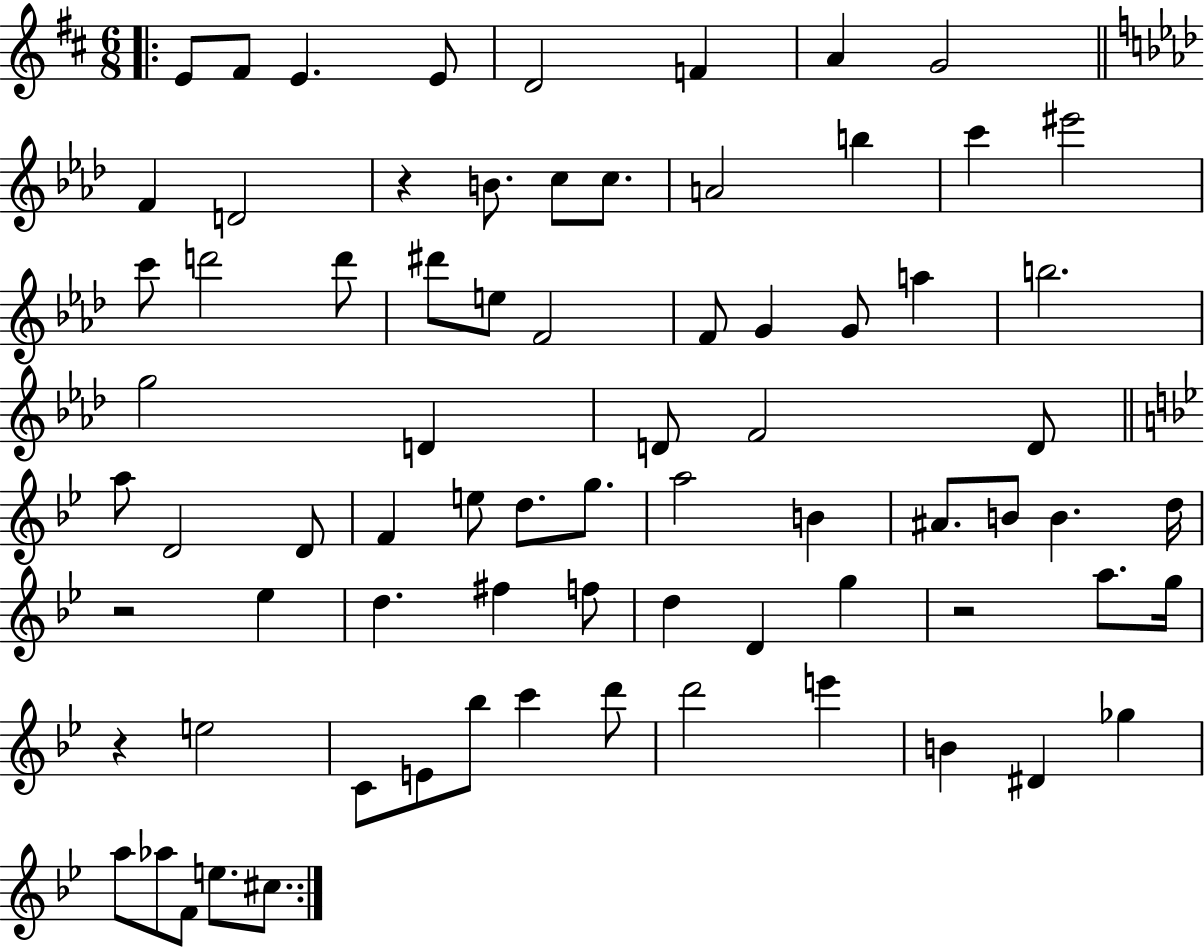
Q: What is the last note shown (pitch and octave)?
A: C#5